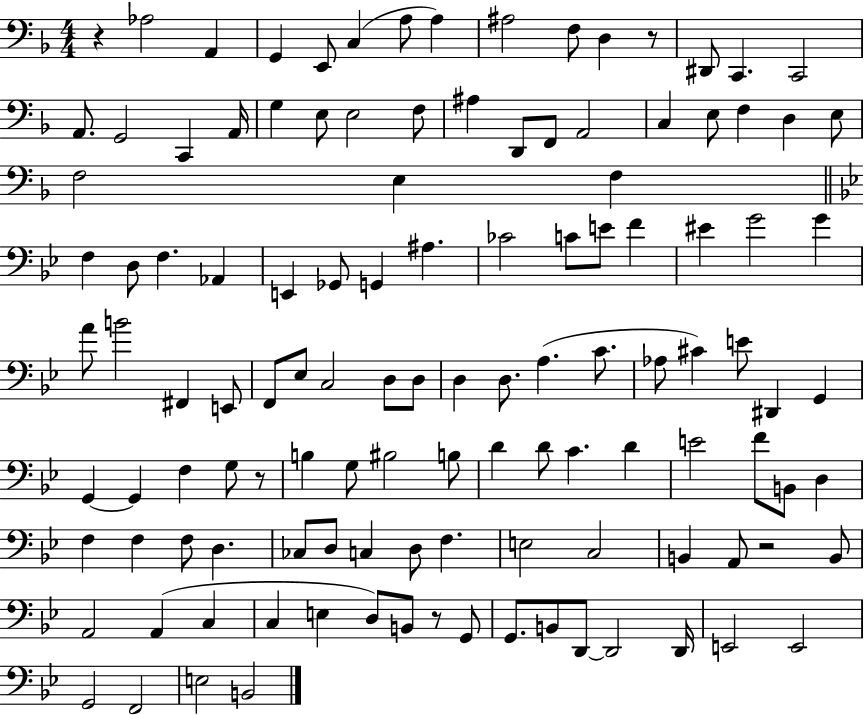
X:1
T:
M:4/4
L:1/8
K:F clef=bass
z2 _A,4 =A,,2 | G,,2 E,, (C,2 A, A,2) | ^A,4 F, D,2 z | ^D,, C,,3 C,,4 |
A,,3/2 G,,4 C,,2 A,,/2 | G,2 E, E,4 F, | ^A,2 D,, F,, =A,,4 | C,2 E, F,2 D,2 E, |
F,4 E,2 F,2 ||
K:Bb clef=bass
F,2 D, F,3 _A,,2 | =E,,2 _G,, =G,,2 ^A,3 | _C4 =C =E F2 | ^E2 G4 G2 |
A =B4 ^F,,2 =E,, | F,, E, C,4 D, D, | D,2 D,3/2 (A,3 C3/2 | _A, ^C2) =E ^D,,2 G,,2 |
G,,2- G,,2 F,2 G, z | =B,2 G, ^B,4 =B, | D2 D C3 D2 | =E4 F =B,, D,2 |
F,2 F,2 F, D,3 | _C, D, =C,2 D, F,3 | =E,4 C,4 | =B,,2 A,, z4 =B,, |
A,,4 (A,,2 C,2 | C,2 =E,2 D,) =B,, z G,, | G,,3/2 =B,, D,,- D,,4 D,,/2 | =E,,4 =E,,4 |
G,,4 F,,4 | =E,4 =B,,4 |]